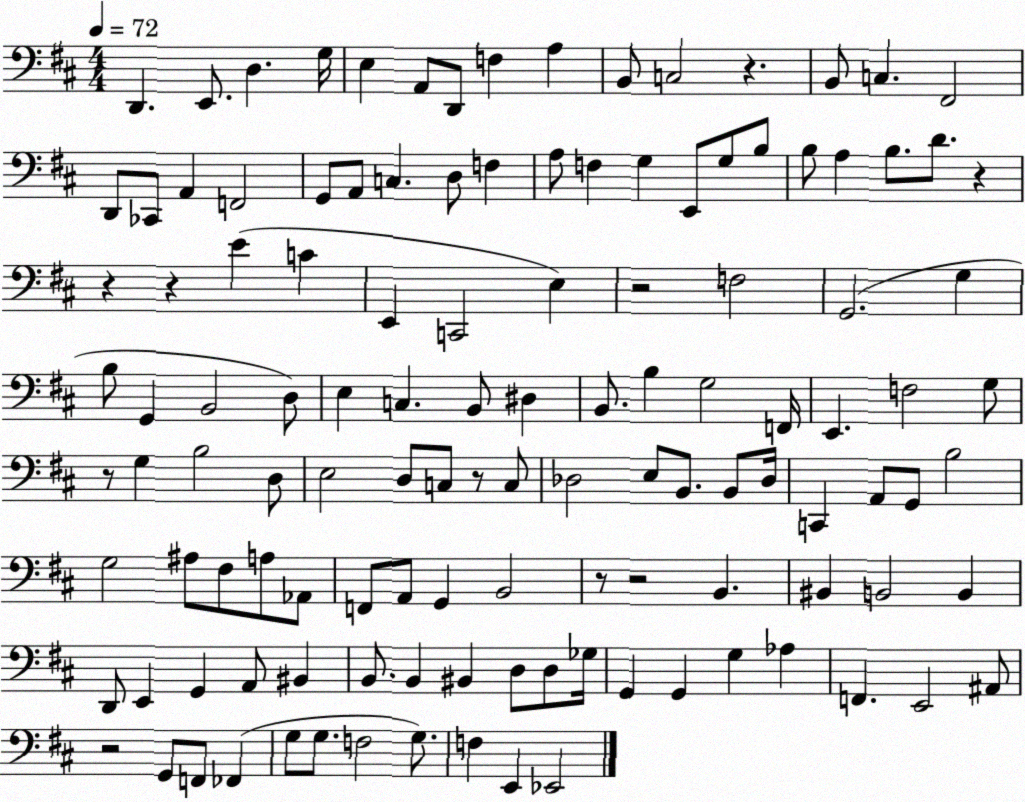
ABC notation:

X:1
T:
M:4/4
L:1/8
Q:1/4=72
K:D clef=bass
D,,3 E,,3/2 D,3 G,/2 | E,2 A,, D,, =F,2 A,2 | B,, =C,4 z3 | B,, =C,3 F,,4 |
D,, _C,, A,,2 =F,,4 | G,, A,, =C,3 D, =F,2 | A, =F,2 G,2 E,, G, B, | B, A,2 B,3/2 D3/2 z2 |
z2 z2 (E2 =C2 | E,,2 =C,,4 E,2) | z4 =F,4 | (G,,6 G,2 |
B, G,,2 B,,4 D,) | E,2 =C,3 B,, ^D,2 | B,,3/2 B,2 G,4 =F,,/2 | E,,3 =F,4 G, |
z G,2 B,4 D, | E,4 D, =C, z =C, | _D,4 E, B,,3/2 B,, _D,/2 | =C,,2 A,, G,, B,4 |
G,4 ^A, F, =A, _A,, | =F,, A,, G,,2 B,,4 | z z4 B,,3 | ^B,,2 =B,,4 =B,,2 |
D,, E,,2 G,,2 A,, ^B,,2 | B,,3/2 B,,2 ^B,,2 D, D, _G,/2 | G,,2 G,,2 G,2 _A,2 | =F,,3 E,,4 ^A,, |
z4 G,, =F,, (_F,,2 | G, G,3/2 =F,4 G,3/2) | =F,2 E,,2 _E,,4 |]